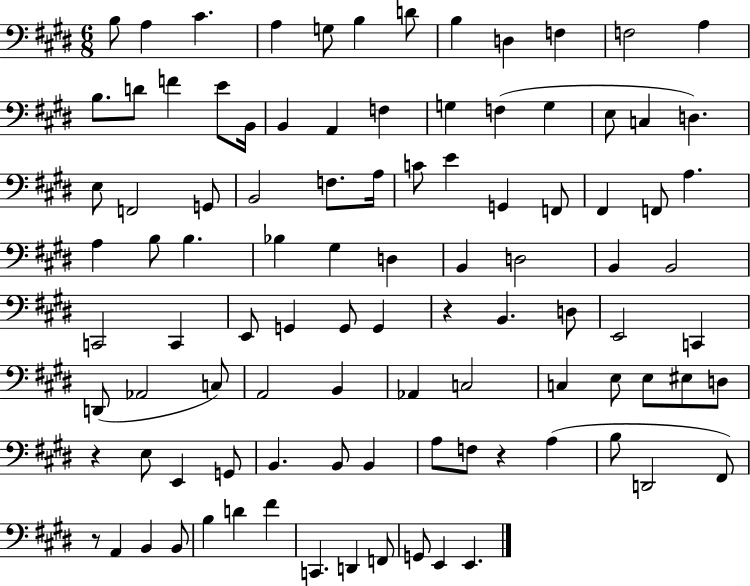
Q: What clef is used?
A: bass